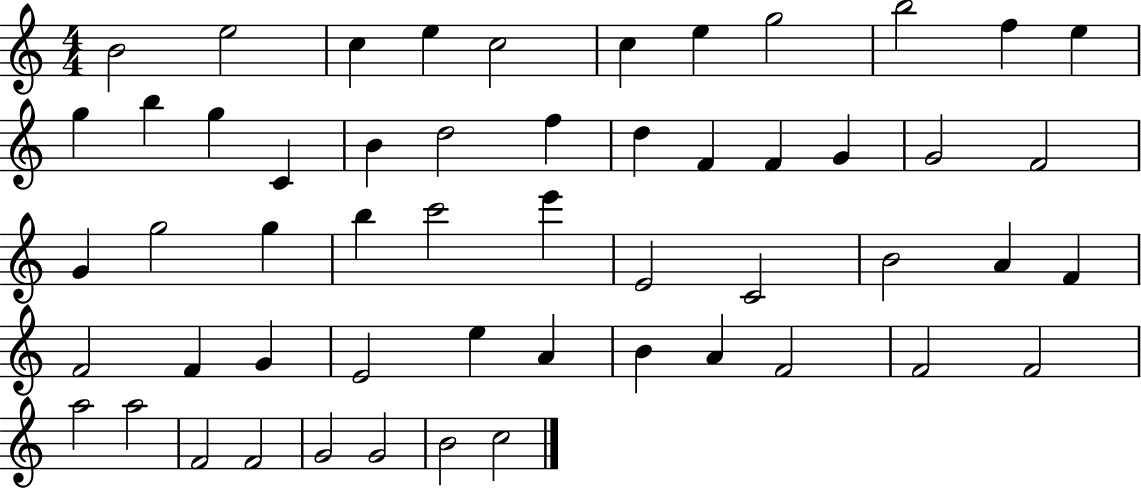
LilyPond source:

{
  \clef treble
  \numericTimeSignature
  \time 4/4
  \key c \major
  b'2 e''2 | c''4 e''4 c''2 | c''4 e''4 g''2 | b''2 f''4 e''4 | \break g''4 b''4 g''4 c'4 | b'4 d''2 f''4 | d''4 f'4 f'4 g'4 | g'2 f'2 | \break g'4 g''2 g''4 | b''4 c'''2 e'''4 | e'2 c'2 | b'2 a'4 f'4 | \break f'2 f'4 g'4 | e'2 e''4 a'4 | b'4 a'4 f'2 | f'2 f'2 | \break a''2 a''2 | f'2 f'2 | g'2 g'2 | b'2 c''2 | \break \bar "|."
}